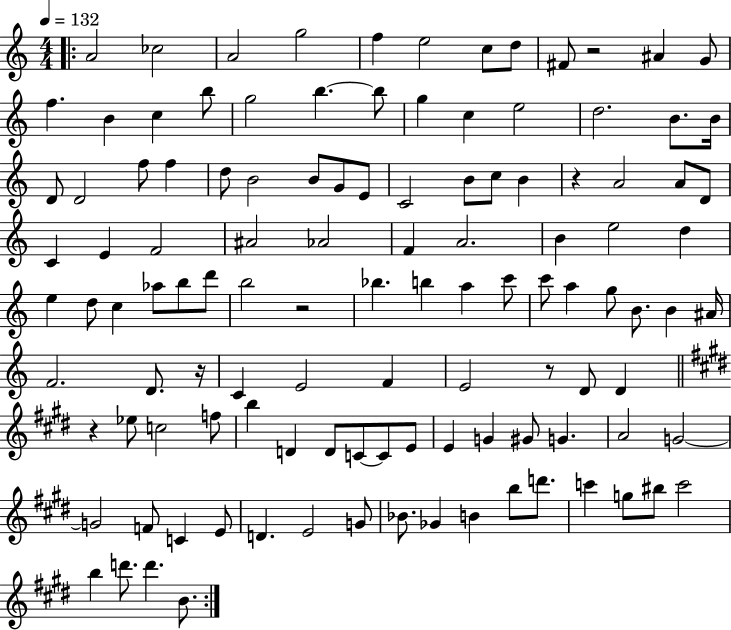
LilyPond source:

{
  \clef treble
  \numericTimeSignature
  \time 4/4
  \key c \major
  \tempo 4 = 132
  \repeat volta 2 { \bar ".|:" a'2 ces''2 | a'2 g''2 | f''4 e''2 c''8 d''8 | fis'8 r2 ais'4 g'8 | \break f''4. b'4 c''4 b''8 | g''2 b''4.~ b''8 | g''4 c''4 e''2 | d''2. b'8. b'16 | \break d'8 d'2 f''8 f''4 | d''8 b'2 b'8 g'8 e'8 | c'2 b'8 c''8 b'4 | r4 a'2 a'8 d'8 | \break c'4 e'4 f'2 | ais'2 aes'2 | f'4 a'2. | b'4 e''2 d''4 | \break e''4 d''8 c''4 aes''8 b''8 d'''8 | b''2 r2 | bes''4. b''4 a''4 c'''8 | c'''8 a''4 g''8 b'8. b'4 ais'16 | \break f'2. d'8. r16 | c'4 e'2 f'4 | e'2 r8 d'8 d'4 | \bar "||" \break \key e \major r4 ees''8 c''2 f''8 | b''4 d'4 d'8 c'8~ c'8 e'8 | e'4 g'4 gis'8 g'4. | a'2 g'2~ | \break g'2 f'8 c'4 e'8 | d'4. e'2 g'8 | bes'8. ges'4 b'4 b''8 d'''8. | c'''4 g''8 bis''8 c'''2 | \break b''4 d'''8. d'''4. b'8. | }
}